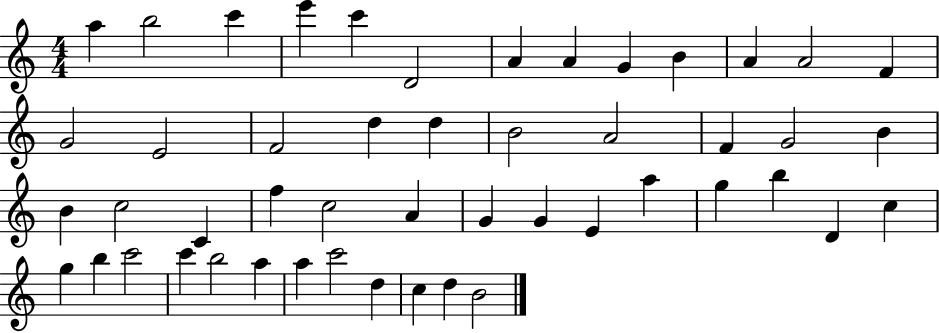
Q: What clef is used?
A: treble